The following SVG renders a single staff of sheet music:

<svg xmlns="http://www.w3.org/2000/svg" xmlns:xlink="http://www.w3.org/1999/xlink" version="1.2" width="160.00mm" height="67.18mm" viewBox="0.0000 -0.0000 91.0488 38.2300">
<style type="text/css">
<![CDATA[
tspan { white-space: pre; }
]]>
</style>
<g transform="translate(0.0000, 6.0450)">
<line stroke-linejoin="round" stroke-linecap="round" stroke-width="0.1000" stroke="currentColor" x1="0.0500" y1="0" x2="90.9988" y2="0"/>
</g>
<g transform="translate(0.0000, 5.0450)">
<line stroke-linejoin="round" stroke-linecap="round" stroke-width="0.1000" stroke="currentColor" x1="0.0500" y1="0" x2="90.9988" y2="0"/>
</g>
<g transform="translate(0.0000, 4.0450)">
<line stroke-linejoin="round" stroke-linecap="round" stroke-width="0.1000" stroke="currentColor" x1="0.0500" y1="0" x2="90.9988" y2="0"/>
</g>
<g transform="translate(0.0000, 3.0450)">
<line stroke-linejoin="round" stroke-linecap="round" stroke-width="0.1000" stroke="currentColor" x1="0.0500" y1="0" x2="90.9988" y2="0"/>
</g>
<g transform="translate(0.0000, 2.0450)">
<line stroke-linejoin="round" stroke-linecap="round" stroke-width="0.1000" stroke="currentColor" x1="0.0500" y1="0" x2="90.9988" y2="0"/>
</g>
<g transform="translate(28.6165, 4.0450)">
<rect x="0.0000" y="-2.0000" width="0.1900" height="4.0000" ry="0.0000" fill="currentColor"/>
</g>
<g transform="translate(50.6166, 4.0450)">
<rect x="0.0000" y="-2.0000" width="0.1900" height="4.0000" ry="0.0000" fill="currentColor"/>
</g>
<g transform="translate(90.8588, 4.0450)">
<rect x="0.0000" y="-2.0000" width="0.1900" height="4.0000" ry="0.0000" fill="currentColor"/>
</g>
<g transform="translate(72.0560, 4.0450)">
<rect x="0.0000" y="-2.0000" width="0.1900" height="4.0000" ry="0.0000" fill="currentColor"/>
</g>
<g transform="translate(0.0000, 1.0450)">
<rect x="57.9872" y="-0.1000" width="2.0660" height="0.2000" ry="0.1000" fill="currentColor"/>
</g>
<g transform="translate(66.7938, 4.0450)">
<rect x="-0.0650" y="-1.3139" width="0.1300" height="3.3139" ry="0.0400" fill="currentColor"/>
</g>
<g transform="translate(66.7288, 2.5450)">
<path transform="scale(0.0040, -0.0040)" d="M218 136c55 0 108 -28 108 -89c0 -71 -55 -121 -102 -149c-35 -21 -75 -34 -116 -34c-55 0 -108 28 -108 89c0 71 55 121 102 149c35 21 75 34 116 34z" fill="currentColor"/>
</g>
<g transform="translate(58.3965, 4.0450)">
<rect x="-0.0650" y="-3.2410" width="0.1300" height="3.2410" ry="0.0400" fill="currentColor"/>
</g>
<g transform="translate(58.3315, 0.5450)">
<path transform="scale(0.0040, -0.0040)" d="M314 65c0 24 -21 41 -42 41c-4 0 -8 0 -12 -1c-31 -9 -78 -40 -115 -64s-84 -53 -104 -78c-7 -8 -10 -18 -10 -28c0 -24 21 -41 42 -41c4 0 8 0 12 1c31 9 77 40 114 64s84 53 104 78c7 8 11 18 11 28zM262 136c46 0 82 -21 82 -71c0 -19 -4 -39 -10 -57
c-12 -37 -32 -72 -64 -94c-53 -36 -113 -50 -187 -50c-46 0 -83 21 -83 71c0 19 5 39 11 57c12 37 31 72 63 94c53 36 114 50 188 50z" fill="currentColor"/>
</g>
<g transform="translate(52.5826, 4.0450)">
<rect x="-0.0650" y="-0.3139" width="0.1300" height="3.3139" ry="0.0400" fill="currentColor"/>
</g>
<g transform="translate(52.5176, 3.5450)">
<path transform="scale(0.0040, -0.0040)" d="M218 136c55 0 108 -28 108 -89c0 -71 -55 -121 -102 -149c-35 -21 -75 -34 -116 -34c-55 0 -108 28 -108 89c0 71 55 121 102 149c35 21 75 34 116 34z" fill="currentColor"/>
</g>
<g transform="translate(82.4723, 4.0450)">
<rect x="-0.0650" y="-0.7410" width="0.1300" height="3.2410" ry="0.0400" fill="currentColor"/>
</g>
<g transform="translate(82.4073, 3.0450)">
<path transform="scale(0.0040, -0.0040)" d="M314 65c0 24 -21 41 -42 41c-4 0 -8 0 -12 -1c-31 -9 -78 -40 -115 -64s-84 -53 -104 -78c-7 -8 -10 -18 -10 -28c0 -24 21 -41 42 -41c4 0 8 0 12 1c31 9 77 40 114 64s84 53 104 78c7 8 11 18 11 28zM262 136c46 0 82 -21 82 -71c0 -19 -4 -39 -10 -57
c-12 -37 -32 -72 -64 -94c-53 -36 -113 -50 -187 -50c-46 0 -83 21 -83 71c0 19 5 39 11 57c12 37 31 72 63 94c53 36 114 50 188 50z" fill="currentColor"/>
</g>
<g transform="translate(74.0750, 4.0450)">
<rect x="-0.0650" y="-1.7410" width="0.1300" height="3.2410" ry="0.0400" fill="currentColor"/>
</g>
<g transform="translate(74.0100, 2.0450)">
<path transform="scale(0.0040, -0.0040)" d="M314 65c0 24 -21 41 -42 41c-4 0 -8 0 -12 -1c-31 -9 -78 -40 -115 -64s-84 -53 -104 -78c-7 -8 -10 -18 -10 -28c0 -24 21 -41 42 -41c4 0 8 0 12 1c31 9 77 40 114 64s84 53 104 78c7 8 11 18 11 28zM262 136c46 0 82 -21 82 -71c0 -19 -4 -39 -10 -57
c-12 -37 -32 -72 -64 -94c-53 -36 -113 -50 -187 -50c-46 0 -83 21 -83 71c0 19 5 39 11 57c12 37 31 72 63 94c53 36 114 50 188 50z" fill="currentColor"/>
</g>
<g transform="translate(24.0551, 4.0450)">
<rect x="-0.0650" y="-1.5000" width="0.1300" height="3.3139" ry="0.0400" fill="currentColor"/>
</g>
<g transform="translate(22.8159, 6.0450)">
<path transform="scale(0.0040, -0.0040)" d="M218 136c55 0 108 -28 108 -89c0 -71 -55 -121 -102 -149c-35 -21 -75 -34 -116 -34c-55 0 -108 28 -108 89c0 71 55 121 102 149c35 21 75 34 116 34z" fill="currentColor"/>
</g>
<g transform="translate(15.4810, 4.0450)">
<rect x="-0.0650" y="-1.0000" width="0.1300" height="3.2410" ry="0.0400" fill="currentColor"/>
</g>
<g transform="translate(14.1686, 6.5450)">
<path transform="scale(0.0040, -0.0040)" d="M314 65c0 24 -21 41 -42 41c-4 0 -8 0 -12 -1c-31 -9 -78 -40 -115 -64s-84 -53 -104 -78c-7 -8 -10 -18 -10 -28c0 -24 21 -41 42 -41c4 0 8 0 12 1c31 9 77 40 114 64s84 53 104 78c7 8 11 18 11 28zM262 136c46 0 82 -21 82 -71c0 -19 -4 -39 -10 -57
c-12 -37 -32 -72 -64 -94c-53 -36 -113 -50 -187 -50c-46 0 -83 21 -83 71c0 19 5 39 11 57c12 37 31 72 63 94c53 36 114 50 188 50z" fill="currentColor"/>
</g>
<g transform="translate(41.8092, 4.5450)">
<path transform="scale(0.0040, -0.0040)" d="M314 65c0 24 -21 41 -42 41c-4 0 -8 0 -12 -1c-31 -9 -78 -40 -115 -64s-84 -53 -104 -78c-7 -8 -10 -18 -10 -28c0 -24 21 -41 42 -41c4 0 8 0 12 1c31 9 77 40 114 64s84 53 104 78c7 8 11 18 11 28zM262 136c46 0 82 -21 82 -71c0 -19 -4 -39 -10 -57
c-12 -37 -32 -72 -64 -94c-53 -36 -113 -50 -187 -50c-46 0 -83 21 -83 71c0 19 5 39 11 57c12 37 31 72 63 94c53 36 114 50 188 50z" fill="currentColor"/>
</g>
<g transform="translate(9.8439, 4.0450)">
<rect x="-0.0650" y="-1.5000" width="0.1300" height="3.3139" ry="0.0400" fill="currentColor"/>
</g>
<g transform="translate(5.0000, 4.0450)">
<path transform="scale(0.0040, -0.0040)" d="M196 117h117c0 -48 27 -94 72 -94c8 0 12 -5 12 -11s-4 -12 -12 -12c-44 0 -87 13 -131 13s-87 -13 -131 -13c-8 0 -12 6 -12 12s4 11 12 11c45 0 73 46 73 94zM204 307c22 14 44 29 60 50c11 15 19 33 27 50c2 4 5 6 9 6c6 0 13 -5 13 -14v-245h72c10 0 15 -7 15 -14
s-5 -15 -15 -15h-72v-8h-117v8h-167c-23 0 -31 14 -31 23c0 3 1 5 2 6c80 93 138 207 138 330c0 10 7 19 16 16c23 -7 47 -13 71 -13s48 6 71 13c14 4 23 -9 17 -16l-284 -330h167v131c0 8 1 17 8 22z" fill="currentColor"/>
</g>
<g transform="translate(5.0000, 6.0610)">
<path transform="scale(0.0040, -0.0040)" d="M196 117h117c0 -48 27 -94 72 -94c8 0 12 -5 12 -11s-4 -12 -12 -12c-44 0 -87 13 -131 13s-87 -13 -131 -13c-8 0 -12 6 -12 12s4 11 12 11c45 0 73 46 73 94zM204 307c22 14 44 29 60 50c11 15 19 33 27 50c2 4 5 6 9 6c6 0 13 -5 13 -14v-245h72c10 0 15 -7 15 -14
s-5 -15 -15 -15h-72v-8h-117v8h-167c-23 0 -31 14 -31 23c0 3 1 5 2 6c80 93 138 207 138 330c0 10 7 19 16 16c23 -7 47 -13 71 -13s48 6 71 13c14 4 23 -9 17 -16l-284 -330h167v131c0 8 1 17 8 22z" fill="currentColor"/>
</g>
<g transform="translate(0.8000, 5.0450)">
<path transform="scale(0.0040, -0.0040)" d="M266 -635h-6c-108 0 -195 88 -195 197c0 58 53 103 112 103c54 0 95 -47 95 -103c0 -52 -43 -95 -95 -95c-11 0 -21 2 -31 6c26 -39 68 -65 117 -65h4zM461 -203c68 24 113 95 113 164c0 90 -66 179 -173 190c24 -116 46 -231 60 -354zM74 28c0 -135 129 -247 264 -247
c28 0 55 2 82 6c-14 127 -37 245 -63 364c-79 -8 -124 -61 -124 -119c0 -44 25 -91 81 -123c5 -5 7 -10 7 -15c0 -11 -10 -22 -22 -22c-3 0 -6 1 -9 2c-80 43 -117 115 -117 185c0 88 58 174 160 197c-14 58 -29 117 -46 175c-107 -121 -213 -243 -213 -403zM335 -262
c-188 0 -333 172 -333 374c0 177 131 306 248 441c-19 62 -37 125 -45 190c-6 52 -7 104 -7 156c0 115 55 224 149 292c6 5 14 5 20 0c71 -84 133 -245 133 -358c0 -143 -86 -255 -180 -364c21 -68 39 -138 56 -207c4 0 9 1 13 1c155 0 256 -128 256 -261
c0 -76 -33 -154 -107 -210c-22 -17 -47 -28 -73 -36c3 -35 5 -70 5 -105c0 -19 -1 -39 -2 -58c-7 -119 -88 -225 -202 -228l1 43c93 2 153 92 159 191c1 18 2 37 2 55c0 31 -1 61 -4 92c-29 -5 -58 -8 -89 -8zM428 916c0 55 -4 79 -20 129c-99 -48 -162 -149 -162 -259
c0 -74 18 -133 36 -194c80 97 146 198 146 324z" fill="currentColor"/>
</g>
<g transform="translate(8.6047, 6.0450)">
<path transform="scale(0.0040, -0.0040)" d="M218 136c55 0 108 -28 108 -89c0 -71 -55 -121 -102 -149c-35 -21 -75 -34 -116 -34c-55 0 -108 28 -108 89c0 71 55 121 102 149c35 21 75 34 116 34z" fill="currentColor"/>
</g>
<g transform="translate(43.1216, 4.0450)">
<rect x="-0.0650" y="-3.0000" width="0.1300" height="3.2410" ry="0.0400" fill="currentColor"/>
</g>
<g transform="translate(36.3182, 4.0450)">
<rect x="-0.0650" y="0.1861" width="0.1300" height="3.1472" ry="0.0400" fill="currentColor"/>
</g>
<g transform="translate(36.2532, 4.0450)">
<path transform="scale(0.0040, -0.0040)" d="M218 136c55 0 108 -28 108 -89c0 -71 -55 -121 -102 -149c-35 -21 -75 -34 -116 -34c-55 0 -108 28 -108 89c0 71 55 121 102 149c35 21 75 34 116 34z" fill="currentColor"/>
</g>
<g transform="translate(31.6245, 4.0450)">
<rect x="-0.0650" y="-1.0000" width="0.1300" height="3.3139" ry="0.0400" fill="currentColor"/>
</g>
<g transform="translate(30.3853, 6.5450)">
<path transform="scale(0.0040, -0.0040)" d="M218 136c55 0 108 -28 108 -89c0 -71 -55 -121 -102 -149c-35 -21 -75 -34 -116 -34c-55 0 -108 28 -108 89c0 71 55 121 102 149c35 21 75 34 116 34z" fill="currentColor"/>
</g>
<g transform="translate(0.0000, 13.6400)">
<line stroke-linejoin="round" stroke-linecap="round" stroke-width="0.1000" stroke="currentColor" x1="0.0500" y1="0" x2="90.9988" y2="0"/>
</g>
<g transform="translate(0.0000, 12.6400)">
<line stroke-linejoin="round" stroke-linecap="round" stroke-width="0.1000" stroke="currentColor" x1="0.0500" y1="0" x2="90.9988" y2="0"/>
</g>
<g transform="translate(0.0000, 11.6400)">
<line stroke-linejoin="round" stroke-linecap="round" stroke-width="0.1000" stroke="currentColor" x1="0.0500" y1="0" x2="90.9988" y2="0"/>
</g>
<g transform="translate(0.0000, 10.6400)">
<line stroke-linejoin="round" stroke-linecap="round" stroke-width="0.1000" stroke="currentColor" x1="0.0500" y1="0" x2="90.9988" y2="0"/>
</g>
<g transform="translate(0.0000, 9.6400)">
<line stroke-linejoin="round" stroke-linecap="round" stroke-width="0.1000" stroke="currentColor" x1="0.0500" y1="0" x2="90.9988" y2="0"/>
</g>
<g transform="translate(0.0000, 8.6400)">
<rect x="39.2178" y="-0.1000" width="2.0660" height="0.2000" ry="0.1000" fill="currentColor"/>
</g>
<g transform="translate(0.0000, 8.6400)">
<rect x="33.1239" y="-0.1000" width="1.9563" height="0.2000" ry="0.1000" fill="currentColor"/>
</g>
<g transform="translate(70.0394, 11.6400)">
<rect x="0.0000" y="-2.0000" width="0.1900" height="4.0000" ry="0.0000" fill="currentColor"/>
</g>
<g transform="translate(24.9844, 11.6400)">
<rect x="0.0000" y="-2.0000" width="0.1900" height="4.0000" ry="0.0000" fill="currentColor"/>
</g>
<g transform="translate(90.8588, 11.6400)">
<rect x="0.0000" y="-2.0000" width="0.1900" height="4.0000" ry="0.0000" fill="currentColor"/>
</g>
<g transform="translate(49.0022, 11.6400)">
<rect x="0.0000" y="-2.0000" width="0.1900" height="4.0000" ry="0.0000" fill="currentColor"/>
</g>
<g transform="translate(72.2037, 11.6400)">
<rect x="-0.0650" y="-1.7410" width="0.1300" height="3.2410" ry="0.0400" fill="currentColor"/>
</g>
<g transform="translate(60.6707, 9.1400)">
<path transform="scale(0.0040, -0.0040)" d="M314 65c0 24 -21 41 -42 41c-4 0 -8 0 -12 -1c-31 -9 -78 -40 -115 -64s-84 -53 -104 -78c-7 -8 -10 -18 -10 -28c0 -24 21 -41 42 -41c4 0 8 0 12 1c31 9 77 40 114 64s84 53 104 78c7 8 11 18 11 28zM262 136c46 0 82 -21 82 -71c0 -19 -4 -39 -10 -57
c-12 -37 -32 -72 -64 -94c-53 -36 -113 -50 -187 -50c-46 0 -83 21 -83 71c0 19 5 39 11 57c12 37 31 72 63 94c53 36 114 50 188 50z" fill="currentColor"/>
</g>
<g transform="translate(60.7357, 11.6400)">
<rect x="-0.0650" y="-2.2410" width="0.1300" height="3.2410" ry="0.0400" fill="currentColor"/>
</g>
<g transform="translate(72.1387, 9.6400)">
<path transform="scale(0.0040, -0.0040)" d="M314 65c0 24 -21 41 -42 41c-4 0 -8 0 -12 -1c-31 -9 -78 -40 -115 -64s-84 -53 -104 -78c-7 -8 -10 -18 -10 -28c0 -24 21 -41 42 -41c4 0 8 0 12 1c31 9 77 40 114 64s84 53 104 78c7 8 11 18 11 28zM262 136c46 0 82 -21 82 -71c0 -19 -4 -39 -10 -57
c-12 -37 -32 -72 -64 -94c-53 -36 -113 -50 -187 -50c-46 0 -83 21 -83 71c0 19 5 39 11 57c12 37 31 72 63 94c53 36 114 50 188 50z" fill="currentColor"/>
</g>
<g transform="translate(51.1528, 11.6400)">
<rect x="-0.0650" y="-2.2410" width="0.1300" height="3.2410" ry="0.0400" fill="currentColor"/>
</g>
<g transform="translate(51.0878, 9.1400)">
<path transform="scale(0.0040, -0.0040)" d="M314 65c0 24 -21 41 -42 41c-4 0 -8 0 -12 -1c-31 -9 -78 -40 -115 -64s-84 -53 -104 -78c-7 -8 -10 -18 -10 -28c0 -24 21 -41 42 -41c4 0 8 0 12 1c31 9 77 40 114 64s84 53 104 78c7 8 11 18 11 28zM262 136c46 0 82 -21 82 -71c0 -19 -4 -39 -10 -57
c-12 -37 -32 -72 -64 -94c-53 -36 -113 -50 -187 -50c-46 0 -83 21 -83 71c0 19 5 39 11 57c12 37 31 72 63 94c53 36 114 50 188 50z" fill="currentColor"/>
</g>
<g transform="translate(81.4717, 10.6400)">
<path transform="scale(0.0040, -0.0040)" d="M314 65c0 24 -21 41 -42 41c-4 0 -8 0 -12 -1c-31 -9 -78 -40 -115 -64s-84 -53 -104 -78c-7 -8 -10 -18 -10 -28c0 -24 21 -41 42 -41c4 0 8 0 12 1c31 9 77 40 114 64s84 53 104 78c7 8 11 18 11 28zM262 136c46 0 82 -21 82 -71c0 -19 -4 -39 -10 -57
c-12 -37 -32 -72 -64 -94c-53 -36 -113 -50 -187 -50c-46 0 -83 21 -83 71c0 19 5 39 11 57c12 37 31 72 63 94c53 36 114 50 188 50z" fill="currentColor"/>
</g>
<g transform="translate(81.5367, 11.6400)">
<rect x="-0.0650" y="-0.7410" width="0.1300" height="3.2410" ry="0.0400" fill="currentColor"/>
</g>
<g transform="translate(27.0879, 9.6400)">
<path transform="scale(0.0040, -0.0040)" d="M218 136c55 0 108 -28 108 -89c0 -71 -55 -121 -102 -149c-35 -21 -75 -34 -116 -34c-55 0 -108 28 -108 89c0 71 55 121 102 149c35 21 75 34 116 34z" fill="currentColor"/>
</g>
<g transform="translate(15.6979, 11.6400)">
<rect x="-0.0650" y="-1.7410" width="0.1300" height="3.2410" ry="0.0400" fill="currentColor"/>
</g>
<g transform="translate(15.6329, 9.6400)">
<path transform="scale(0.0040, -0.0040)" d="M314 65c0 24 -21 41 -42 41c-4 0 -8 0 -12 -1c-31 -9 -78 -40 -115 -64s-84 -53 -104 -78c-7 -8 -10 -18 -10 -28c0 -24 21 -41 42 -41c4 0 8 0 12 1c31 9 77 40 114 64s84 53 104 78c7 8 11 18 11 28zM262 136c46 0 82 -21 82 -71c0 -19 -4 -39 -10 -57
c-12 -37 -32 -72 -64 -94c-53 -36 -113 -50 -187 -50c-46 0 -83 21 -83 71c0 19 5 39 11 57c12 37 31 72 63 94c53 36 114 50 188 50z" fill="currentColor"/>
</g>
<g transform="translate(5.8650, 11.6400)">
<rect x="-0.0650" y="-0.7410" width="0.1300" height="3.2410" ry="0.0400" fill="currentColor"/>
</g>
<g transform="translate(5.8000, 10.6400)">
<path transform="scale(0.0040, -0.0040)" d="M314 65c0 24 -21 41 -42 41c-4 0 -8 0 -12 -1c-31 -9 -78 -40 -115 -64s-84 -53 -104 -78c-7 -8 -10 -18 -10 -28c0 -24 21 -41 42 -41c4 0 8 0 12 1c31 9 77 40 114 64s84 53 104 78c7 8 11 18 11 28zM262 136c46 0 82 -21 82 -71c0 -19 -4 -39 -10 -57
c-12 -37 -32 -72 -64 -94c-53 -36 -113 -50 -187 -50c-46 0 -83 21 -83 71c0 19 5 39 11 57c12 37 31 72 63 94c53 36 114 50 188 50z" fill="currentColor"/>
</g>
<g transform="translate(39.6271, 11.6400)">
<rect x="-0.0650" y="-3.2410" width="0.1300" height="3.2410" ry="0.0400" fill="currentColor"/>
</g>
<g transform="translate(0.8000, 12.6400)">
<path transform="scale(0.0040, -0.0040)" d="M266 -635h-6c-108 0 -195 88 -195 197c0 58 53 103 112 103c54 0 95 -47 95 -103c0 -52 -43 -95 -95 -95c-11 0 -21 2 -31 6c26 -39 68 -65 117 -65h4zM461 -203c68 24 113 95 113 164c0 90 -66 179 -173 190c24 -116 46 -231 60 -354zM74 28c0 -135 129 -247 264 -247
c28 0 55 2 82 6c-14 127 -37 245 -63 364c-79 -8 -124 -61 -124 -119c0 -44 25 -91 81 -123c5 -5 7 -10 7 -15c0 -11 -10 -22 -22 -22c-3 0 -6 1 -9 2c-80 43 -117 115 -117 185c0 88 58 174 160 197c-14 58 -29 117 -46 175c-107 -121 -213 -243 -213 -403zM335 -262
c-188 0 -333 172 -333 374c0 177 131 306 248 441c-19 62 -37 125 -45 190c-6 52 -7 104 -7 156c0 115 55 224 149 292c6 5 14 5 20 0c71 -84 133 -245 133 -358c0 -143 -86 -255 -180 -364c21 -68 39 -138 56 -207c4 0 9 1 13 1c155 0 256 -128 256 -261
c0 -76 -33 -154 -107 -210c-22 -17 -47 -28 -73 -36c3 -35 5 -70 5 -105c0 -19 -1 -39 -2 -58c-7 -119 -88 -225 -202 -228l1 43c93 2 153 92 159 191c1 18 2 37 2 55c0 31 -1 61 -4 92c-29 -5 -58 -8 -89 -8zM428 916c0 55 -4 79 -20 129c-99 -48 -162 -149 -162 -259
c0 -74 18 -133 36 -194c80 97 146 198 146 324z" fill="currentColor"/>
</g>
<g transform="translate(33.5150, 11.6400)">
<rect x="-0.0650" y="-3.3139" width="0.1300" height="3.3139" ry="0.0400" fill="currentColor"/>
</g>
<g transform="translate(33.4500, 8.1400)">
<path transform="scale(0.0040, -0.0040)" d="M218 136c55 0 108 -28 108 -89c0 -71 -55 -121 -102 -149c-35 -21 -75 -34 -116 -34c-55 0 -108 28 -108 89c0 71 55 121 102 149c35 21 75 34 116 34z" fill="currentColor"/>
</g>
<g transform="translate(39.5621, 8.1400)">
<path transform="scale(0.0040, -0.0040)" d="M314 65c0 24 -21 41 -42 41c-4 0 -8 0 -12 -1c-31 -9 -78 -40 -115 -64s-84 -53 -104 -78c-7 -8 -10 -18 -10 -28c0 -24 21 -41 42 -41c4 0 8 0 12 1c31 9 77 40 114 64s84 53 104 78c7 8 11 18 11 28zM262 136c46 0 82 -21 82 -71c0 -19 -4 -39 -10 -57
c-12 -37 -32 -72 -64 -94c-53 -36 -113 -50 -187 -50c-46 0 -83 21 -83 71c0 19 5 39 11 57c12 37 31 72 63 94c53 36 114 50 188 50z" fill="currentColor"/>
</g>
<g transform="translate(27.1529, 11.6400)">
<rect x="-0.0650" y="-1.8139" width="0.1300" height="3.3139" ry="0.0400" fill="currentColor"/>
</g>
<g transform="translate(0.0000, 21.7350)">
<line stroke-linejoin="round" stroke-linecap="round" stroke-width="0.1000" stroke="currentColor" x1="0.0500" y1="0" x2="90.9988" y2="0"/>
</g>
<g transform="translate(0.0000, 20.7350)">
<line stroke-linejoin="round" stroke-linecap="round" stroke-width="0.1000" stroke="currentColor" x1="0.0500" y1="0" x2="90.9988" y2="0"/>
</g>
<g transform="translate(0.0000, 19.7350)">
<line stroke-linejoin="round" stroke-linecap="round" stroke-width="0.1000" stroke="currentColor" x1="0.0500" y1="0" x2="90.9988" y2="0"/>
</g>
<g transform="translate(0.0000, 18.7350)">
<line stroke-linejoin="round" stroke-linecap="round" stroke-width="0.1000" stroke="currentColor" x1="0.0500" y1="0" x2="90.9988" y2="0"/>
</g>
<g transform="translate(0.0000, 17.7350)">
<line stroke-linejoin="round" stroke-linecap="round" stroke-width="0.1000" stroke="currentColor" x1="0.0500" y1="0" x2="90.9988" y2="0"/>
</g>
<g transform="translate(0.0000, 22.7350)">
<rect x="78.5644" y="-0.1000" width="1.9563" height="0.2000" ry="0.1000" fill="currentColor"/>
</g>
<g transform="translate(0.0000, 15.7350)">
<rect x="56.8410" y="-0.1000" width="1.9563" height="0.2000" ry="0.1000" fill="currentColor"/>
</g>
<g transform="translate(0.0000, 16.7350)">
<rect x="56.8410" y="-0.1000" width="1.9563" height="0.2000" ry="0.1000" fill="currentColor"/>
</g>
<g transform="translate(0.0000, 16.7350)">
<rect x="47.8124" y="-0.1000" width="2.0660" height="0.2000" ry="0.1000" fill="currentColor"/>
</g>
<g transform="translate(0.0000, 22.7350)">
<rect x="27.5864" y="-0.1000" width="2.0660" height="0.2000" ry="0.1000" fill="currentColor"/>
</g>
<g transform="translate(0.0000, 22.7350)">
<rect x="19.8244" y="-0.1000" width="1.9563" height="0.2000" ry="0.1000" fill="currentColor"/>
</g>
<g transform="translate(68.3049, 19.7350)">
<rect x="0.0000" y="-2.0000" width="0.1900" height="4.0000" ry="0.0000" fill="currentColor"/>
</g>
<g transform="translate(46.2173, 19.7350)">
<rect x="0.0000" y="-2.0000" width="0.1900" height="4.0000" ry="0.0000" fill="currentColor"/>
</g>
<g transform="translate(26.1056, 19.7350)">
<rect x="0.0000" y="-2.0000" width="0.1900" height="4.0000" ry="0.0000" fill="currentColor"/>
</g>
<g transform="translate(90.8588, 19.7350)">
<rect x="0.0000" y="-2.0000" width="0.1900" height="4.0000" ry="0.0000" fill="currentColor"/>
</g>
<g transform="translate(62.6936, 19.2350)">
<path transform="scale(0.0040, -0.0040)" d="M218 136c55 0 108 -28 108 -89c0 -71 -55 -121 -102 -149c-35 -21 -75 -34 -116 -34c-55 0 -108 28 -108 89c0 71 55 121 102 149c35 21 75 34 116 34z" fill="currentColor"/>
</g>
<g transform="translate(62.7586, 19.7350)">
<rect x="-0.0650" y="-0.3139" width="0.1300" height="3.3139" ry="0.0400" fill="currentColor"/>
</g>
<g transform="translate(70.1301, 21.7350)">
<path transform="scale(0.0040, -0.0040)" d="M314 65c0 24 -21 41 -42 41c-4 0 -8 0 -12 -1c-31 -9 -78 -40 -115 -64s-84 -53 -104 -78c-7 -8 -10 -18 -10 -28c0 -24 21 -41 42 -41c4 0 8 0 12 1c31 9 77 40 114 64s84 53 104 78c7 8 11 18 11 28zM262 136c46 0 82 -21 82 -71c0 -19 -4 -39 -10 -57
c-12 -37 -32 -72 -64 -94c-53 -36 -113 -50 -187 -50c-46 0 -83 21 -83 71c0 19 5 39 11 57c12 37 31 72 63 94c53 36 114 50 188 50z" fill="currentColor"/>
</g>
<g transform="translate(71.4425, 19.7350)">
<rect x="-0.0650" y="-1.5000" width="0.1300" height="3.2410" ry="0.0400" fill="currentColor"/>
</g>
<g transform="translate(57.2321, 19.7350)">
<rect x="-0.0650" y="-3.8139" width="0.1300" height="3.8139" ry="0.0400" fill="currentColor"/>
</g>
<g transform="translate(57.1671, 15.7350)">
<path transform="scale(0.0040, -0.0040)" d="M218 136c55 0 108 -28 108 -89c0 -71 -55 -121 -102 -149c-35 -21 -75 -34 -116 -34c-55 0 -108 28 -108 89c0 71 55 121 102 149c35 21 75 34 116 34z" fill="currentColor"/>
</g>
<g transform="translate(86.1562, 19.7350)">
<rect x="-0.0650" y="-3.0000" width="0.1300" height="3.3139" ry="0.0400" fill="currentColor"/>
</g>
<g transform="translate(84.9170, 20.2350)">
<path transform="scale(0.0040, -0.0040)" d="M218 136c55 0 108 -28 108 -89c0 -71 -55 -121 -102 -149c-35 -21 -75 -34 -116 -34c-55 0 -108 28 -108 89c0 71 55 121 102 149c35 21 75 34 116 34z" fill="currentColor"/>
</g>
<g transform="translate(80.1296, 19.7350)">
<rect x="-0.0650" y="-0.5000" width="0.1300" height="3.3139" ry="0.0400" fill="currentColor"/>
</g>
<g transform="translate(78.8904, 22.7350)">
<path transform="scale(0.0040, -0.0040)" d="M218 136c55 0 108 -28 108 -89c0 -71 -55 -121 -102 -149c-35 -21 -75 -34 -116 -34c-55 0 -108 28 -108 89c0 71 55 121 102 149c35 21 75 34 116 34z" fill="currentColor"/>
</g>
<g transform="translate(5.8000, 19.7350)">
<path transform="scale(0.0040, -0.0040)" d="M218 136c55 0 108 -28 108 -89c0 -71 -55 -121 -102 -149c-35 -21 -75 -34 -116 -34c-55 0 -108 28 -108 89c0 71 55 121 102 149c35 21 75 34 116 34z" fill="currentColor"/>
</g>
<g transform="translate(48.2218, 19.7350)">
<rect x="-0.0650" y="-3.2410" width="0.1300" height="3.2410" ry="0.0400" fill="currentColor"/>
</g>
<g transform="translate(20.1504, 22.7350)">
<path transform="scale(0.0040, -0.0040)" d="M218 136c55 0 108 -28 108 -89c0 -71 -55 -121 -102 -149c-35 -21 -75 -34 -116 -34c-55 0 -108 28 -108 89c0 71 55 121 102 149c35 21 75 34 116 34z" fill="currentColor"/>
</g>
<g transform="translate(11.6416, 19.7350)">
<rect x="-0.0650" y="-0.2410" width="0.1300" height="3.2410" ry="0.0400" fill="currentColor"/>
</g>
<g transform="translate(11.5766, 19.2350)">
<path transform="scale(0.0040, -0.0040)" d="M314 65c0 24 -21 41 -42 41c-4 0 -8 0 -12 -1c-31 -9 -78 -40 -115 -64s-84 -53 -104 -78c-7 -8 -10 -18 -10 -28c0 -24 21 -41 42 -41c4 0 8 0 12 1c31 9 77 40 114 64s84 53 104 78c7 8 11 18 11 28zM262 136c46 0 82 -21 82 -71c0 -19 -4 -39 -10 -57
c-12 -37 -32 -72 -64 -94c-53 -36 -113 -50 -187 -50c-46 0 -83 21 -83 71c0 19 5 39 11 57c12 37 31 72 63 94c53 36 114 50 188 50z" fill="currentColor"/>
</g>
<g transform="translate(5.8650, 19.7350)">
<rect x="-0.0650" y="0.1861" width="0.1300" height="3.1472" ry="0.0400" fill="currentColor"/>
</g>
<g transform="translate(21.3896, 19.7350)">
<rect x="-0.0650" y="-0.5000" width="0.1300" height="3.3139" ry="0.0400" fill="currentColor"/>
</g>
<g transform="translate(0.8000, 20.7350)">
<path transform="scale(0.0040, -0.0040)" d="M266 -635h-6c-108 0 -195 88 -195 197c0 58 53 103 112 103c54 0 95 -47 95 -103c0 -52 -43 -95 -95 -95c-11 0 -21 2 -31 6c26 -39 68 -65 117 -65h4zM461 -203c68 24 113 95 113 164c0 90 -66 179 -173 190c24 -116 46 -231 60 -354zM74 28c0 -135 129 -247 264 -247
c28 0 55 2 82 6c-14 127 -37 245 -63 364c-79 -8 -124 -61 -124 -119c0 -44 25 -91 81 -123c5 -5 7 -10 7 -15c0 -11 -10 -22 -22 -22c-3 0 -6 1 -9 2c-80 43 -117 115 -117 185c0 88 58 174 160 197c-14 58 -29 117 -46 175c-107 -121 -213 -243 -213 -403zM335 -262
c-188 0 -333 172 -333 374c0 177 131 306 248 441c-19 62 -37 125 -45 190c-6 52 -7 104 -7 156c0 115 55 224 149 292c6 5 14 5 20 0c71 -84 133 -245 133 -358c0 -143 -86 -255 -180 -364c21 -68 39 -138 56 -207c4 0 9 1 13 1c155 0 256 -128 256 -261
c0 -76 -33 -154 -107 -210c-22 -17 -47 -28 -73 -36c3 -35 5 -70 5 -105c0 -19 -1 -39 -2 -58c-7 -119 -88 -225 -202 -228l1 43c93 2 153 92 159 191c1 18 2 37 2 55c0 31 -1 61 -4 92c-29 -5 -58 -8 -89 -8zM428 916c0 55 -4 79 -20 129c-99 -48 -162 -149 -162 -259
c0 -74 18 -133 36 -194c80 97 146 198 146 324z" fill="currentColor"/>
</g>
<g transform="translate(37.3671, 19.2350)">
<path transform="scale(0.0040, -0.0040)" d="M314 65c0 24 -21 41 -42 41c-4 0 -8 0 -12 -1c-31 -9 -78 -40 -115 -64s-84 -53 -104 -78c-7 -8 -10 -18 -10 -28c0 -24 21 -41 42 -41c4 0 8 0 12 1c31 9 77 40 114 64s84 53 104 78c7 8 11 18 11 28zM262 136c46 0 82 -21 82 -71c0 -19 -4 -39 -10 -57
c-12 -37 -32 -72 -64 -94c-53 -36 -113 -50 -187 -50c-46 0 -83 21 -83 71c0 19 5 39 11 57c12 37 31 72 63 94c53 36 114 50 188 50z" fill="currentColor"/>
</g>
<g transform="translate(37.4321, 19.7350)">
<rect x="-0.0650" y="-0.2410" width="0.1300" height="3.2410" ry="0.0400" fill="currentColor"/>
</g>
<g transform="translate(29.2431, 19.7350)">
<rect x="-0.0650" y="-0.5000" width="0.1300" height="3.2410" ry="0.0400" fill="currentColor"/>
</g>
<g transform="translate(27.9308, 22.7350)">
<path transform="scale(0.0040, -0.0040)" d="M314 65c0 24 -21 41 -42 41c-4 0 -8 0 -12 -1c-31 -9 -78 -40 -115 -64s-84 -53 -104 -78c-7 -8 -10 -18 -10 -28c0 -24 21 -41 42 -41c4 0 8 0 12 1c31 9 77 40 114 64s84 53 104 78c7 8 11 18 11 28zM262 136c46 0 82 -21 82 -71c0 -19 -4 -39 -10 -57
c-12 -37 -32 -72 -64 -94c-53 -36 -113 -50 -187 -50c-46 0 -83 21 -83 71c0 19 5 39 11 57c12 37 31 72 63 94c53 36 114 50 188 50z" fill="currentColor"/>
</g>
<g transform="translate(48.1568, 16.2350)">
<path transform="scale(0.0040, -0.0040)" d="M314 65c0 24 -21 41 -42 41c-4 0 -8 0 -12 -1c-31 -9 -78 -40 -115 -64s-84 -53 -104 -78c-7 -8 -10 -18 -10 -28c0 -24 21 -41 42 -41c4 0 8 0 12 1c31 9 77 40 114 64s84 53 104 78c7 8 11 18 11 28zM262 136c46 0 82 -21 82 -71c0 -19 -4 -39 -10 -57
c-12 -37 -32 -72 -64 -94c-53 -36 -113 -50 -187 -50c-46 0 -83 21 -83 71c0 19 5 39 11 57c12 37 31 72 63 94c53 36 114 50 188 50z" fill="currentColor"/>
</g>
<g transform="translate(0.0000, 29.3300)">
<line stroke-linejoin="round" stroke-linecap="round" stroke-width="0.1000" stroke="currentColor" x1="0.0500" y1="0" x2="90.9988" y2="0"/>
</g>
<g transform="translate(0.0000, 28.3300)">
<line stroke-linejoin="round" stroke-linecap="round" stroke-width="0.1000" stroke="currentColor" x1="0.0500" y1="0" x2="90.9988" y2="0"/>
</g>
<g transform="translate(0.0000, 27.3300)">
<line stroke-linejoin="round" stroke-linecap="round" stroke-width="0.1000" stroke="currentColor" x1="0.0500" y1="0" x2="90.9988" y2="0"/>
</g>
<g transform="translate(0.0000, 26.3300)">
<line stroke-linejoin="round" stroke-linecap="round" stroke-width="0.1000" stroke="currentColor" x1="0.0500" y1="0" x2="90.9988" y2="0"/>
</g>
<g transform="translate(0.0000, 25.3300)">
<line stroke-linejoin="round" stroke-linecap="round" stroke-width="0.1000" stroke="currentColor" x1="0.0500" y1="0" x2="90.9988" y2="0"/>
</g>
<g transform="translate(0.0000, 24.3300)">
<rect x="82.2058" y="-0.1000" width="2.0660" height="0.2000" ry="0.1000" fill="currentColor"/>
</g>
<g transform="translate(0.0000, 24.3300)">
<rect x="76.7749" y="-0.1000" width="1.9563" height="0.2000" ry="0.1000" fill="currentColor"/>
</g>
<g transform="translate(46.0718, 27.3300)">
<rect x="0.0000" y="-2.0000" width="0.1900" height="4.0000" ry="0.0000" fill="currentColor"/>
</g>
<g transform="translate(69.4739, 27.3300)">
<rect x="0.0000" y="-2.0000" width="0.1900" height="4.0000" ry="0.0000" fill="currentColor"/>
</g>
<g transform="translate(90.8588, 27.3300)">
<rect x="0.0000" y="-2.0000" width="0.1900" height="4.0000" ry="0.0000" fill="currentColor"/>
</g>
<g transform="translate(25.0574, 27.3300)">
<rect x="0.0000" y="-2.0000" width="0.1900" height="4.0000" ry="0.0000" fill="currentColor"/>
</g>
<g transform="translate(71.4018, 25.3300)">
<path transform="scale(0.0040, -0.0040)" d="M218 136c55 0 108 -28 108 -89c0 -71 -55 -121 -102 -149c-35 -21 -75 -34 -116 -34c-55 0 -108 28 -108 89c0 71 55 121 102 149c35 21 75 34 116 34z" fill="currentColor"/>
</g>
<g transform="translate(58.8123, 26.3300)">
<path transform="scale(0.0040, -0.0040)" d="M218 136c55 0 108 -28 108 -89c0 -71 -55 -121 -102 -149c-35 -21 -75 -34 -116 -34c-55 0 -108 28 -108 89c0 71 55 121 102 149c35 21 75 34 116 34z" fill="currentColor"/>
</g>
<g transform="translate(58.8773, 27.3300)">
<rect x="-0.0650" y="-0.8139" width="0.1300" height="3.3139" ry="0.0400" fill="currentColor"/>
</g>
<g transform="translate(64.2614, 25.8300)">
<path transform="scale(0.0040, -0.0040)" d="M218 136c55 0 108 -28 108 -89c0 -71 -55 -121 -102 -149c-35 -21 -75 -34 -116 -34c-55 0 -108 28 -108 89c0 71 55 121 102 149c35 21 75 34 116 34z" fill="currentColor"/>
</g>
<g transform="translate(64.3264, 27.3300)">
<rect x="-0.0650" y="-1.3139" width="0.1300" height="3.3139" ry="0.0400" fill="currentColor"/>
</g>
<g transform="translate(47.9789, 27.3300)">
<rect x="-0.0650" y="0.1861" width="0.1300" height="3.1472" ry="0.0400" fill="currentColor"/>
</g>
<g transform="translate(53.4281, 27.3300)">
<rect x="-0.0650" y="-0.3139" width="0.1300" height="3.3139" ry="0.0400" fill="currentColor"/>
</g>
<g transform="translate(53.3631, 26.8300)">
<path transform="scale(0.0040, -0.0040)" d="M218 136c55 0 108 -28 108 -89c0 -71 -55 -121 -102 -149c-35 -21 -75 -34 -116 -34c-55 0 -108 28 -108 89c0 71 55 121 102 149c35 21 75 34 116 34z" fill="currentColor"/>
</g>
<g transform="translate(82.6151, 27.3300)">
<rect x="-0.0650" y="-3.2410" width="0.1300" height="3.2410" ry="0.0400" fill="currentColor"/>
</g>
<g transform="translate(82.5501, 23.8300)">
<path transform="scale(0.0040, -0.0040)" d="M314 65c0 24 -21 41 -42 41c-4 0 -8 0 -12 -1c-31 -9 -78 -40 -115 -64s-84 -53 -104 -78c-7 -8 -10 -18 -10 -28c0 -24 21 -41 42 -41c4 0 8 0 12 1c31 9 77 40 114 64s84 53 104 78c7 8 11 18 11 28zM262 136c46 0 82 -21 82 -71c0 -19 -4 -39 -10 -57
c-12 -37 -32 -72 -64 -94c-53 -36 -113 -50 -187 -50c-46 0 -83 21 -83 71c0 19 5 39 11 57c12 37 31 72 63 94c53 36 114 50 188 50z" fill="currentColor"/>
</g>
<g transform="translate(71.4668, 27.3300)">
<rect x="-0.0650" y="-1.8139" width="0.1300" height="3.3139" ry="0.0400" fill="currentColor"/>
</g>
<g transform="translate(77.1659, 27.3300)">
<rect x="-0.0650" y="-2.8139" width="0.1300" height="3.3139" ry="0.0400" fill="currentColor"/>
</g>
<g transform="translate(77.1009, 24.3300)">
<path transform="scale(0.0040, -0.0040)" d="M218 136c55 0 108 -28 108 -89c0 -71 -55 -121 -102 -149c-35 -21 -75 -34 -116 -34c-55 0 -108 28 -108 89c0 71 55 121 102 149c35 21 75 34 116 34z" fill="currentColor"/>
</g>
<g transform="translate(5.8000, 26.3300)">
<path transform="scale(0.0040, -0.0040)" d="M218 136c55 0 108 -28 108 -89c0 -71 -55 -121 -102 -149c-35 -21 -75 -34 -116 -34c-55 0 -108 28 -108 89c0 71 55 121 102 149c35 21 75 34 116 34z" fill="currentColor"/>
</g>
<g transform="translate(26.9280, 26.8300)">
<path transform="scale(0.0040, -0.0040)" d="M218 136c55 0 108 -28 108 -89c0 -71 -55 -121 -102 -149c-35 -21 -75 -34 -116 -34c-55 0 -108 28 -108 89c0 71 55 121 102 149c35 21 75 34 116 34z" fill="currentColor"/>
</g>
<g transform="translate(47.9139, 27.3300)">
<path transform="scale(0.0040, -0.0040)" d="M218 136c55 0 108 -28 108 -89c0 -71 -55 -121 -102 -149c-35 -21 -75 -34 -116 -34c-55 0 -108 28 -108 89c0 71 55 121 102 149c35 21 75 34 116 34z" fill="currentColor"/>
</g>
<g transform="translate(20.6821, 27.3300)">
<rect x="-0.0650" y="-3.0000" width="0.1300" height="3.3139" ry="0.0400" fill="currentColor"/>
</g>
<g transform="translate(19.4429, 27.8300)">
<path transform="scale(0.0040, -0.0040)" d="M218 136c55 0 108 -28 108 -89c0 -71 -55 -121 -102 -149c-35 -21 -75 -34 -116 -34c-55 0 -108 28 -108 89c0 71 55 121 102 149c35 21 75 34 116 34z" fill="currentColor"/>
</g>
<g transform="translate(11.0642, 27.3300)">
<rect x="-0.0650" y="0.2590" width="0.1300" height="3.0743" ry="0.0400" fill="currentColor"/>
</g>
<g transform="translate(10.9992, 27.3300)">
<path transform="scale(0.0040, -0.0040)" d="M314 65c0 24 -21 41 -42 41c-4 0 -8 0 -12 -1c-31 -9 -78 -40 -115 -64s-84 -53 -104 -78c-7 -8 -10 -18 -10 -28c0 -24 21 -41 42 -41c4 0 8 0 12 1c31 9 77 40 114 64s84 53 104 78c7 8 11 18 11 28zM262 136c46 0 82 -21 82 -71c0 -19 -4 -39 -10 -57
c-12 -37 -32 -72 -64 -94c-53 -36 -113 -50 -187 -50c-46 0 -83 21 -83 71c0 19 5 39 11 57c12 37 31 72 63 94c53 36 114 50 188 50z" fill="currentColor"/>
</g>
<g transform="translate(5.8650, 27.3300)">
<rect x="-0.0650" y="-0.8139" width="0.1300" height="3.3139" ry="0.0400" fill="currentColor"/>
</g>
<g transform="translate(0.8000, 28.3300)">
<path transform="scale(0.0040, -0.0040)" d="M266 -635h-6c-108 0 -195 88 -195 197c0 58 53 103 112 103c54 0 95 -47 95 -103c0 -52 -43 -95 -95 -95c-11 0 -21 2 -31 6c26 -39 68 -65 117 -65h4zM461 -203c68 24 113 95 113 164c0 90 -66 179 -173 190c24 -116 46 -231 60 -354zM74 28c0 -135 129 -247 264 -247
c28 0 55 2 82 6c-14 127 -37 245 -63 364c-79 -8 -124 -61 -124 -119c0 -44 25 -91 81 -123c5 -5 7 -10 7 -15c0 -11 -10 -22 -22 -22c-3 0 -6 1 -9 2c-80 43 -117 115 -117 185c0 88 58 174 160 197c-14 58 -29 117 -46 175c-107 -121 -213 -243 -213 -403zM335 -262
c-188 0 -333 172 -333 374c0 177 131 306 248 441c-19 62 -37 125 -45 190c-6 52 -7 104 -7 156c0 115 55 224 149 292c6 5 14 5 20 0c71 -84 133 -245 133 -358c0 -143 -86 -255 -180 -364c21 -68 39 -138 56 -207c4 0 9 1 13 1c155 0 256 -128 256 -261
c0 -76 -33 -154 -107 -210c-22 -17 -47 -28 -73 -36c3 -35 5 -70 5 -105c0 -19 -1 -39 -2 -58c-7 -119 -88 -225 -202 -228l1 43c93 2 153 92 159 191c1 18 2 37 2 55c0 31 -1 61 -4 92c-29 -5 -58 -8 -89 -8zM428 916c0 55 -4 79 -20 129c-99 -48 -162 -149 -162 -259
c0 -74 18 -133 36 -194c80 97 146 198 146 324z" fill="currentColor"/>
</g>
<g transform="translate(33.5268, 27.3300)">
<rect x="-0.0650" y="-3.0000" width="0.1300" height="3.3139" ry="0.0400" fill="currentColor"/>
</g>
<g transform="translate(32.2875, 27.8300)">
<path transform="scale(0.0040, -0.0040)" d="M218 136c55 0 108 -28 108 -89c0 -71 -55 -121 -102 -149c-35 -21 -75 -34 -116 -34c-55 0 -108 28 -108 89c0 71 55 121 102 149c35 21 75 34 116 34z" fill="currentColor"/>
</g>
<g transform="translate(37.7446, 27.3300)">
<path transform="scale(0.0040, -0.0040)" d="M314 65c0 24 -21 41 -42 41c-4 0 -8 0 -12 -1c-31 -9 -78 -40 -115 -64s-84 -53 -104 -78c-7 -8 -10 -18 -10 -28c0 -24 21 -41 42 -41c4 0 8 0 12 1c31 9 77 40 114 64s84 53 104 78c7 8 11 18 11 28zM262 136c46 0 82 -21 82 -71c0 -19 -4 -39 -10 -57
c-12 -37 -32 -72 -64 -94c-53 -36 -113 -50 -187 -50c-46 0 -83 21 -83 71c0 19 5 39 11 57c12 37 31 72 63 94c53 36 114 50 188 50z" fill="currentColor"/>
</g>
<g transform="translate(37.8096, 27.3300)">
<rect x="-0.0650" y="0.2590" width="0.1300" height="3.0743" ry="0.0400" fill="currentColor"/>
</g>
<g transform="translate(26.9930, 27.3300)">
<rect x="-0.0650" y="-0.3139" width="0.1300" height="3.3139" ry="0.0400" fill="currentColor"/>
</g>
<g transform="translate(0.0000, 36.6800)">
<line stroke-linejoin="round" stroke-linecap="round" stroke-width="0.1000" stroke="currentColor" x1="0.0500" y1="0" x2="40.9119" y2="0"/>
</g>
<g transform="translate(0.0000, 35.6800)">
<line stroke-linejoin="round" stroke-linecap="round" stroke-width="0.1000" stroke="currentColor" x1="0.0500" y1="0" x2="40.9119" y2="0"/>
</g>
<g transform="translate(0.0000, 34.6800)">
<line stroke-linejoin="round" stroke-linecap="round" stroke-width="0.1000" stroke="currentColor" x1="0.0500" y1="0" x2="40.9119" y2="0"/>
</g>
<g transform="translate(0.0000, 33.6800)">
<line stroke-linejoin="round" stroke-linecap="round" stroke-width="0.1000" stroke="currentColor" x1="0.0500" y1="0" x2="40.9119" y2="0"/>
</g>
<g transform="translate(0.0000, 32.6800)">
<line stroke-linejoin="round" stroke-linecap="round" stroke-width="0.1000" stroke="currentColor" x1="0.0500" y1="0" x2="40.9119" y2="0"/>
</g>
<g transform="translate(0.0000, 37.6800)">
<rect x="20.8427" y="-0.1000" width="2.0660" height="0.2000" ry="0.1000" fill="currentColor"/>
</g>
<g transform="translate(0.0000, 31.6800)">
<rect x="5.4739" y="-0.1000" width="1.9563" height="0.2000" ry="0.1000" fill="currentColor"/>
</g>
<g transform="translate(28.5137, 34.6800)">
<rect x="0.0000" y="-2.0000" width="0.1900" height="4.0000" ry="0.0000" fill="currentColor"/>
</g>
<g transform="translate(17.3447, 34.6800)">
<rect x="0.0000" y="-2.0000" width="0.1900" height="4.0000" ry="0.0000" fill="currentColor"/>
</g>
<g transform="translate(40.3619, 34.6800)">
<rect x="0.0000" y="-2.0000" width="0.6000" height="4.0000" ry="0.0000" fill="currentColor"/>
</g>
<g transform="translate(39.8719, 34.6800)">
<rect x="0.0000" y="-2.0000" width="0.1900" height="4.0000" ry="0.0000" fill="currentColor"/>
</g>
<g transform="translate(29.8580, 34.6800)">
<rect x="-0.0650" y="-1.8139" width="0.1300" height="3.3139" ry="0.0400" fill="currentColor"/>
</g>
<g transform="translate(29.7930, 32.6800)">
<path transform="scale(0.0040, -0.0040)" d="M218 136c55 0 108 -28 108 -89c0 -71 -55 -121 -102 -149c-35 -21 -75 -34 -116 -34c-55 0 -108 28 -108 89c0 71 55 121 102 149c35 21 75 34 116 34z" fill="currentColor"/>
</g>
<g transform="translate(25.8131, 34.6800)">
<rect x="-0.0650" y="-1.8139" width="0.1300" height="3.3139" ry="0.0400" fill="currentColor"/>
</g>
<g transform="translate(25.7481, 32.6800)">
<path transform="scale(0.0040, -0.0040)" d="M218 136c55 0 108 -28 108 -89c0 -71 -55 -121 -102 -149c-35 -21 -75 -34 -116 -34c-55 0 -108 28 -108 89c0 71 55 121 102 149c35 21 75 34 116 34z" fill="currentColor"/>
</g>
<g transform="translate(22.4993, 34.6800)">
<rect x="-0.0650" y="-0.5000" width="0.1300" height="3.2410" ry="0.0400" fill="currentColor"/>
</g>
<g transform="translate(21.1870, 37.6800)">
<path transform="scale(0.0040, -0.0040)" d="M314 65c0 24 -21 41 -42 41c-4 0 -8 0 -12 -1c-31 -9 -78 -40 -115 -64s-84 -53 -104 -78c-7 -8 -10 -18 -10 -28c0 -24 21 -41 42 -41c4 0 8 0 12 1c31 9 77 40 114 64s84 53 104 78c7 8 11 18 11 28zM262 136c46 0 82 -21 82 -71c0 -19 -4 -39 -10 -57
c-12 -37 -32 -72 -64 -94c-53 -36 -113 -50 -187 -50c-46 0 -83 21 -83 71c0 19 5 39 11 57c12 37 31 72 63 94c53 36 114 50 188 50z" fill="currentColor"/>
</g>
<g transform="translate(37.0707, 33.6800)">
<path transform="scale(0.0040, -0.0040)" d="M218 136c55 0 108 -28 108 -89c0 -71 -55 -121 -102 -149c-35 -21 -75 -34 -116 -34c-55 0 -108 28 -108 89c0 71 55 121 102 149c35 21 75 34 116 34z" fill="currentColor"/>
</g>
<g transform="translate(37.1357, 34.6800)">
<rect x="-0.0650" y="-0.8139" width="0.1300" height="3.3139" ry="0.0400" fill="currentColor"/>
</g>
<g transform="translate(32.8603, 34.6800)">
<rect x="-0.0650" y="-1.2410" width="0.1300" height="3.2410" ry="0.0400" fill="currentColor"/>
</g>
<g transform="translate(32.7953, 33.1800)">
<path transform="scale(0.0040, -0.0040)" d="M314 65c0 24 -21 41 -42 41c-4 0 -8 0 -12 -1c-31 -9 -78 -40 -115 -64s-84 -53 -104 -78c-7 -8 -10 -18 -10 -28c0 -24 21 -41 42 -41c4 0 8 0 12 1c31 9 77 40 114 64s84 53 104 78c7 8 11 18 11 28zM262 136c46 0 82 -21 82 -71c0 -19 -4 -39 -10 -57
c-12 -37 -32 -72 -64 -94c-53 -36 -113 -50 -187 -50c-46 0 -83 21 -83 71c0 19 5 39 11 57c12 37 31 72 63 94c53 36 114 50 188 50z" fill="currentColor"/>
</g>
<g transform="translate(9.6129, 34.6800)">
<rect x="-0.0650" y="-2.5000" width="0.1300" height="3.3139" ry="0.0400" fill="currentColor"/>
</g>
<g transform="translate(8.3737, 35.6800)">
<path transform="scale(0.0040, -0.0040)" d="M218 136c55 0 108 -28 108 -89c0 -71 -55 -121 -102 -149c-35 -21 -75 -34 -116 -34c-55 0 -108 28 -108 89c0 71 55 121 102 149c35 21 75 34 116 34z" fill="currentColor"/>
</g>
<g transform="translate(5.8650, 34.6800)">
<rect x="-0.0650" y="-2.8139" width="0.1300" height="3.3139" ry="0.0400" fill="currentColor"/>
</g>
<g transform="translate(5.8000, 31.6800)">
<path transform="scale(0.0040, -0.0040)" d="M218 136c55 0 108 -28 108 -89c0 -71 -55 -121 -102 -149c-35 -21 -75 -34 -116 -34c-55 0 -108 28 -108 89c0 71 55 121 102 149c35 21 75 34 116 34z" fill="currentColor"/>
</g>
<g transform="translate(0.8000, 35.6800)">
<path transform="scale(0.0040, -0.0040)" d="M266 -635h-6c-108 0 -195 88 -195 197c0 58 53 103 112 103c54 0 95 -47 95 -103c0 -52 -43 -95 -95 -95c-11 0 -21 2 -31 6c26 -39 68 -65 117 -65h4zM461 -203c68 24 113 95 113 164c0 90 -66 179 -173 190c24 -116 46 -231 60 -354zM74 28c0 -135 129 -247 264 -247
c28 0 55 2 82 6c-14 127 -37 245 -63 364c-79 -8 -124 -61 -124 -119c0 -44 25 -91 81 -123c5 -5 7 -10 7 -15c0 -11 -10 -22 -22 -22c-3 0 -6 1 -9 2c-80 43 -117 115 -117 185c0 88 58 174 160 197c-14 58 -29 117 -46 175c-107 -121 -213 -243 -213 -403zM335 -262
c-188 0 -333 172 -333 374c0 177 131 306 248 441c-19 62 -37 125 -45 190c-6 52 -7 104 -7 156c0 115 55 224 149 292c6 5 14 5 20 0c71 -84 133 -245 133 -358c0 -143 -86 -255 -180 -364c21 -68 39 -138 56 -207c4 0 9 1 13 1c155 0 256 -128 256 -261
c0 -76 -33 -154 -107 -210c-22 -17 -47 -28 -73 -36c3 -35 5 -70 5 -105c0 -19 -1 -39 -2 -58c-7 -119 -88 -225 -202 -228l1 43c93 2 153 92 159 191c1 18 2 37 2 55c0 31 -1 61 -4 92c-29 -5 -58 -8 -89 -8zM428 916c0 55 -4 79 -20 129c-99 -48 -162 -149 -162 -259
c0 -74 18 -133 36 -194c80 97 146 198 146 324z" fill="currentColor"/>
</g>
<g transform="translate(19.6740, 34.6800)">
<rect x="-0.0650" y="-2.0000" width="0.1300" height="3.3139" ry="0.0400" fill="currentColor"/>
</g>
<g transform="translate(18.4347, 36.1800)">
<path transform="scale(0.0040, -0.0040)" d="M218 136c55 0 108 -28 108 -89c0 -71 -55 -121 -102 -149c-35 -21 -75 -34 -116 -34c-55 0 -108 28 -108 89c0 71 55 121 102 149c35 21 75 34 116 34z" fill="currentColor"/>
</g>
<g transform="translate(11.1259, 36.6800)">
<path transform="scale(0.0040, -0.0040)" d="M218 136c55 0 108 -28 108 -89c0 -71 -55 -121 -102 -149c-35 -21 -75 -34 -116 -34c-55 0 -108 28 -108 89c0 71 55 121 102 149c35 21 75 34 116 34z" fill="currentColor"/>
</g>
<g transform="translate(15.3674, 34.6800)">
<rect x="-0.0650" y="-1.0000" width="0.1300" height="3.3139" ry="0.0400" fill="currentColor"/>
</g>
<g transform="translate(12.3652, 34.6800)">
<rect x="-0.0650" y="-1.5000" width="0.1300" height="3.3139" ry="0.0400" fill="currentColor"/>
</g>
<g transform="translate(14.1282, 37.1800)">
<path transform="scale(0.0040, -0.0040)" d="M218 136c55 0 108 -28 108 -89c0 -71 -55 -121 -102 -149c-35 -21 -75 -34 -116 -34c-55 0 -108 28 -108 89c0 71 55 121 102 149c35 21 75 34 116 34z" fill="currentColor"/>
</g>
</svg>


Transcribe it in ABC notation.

X:1
T:
M:4/4
L:1/8
K:C
E2 D4 E2 | D2 B2 A4 | c2 b4 e2 | f4 d4 |
d4 f4 | f2 b2 b4 | g4 g4 | f4 d4 |
B2 c4 C2 | C4 c4 | b4 c'2 c2 | E4 C2 A2 |
d2 B4 A2 | c2 A2 B4 | B2 c2 d2 e2 | f2 a2 b4 |
a2 G2 E2 D2 | F2 C4 f2 | f2 e4 d2 |]